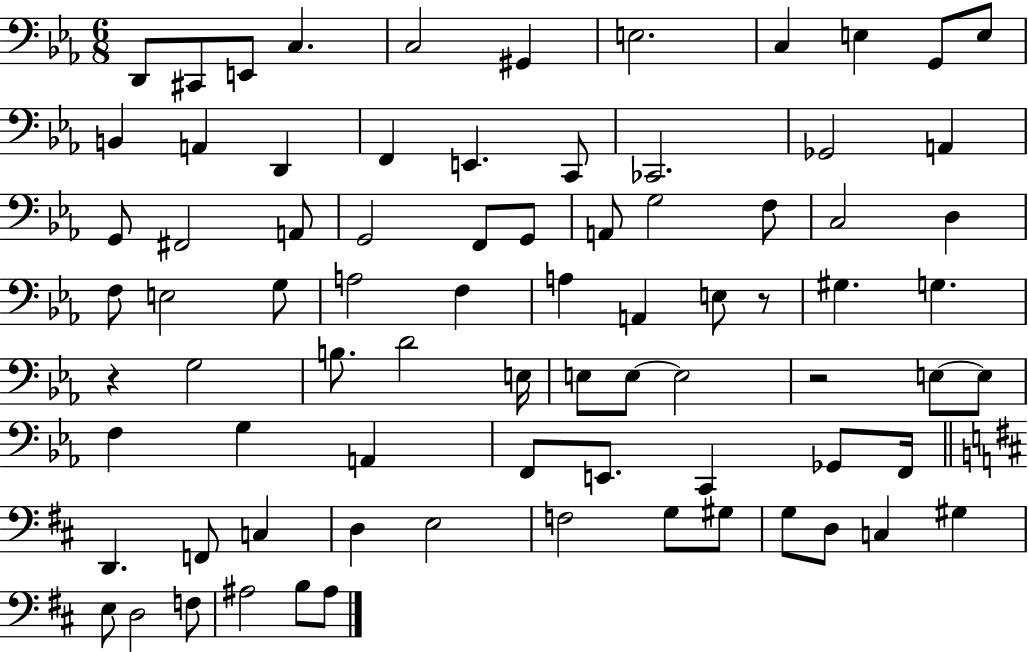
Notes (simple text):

D2/e C#2/e E2/e C3/q. C3/h G#2/q E3/h. C3/q E3/q G2/e E3/e B2/q A2/q D2/q F2/q E2/q. C2/e Cb2/h. Gb2/h A2/q G2/e F#2/h A2/e G2/h F2/e G2/e A2/e G3/h F3/e C3/h D3/q F3/e E3/h G3/e A3/h F3/q A3/q A2/q E3/e R/e G#3/q. G3/q. R/q G3/h B3/e. D4/h E3/s E3/e E3/e E3/h R/h E3/e E3/e F3/q G3/q A2/q F2/e E2/e. C2/q Gb2/e F2/s D2/q. F2/e C3/q D3/q E3/h F3/h G3/e G#3/e G3/e D3/e C3/q G#3/q E3/e D3/h F3/e A#3/h B3/e A#3/e